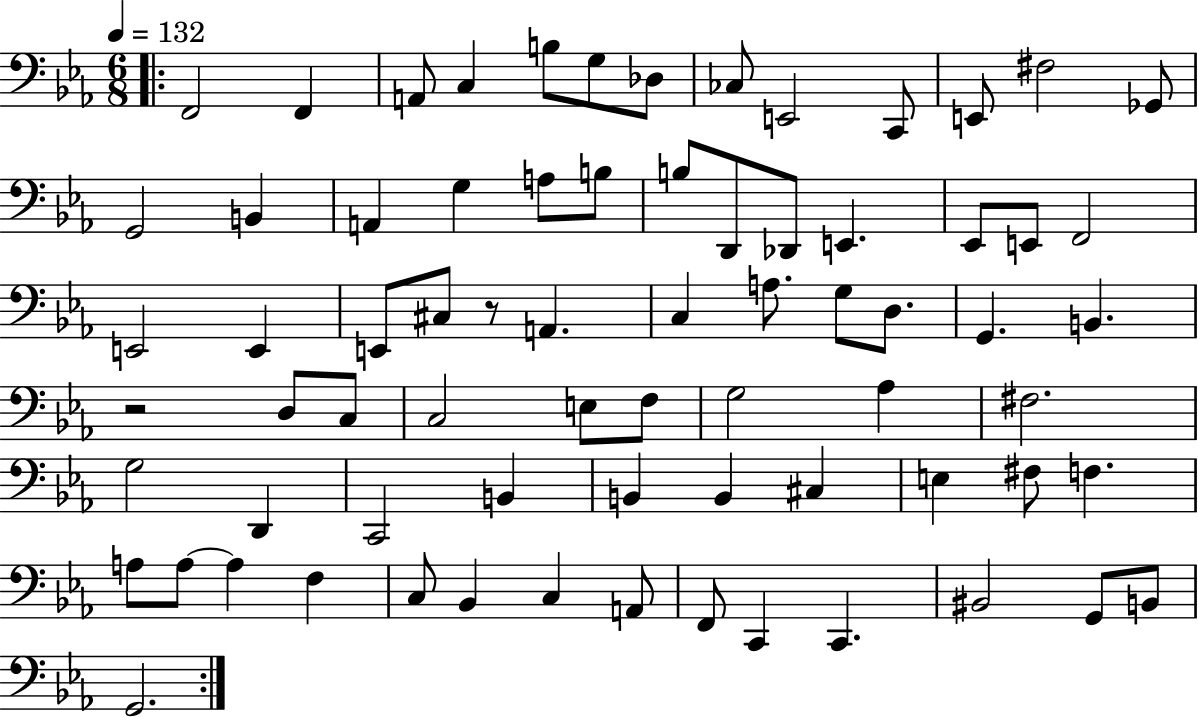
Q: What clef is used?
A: bass